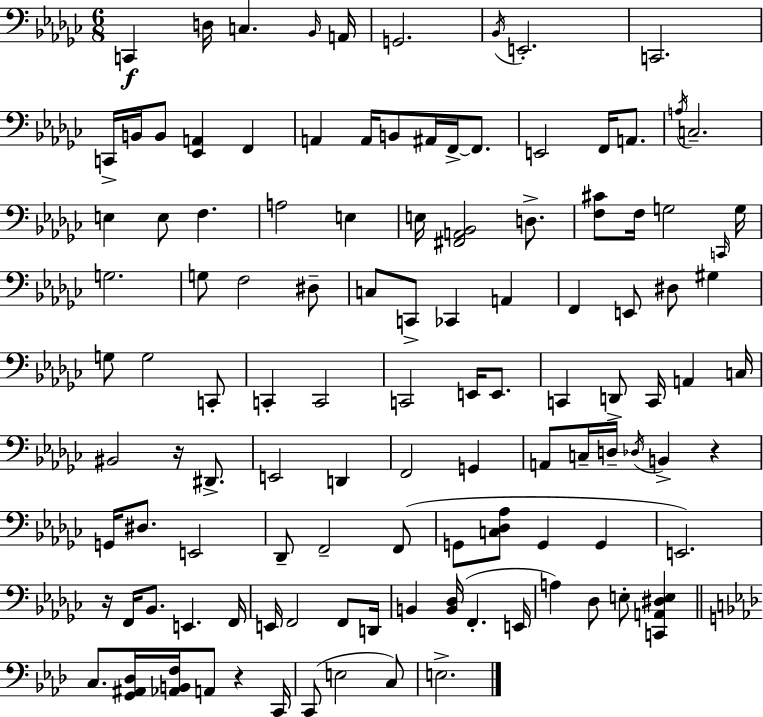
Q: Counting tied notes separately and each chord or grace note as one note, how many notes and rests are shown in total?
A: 114